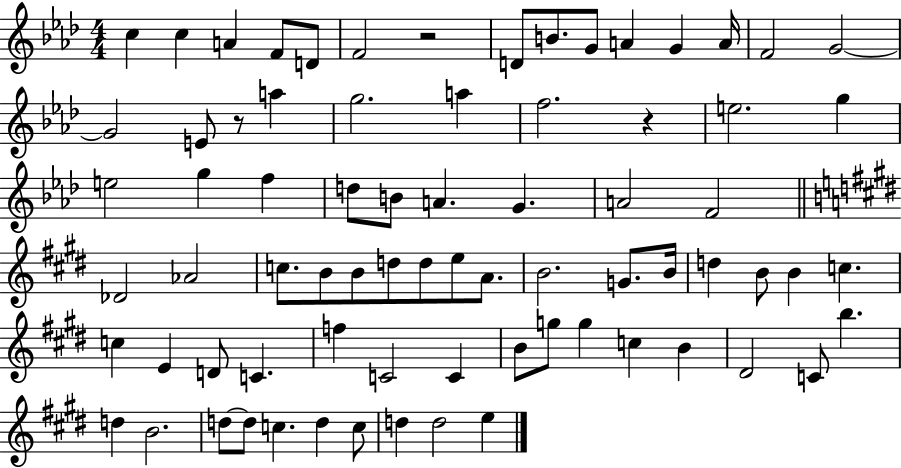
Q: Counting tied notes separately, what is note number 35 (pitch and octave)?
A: B4